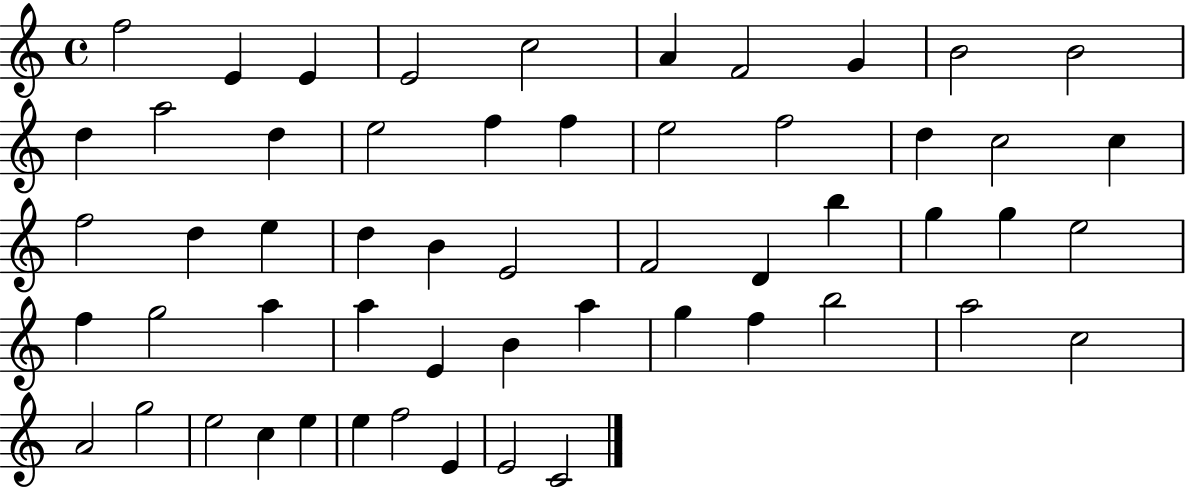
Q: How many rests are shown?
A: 0